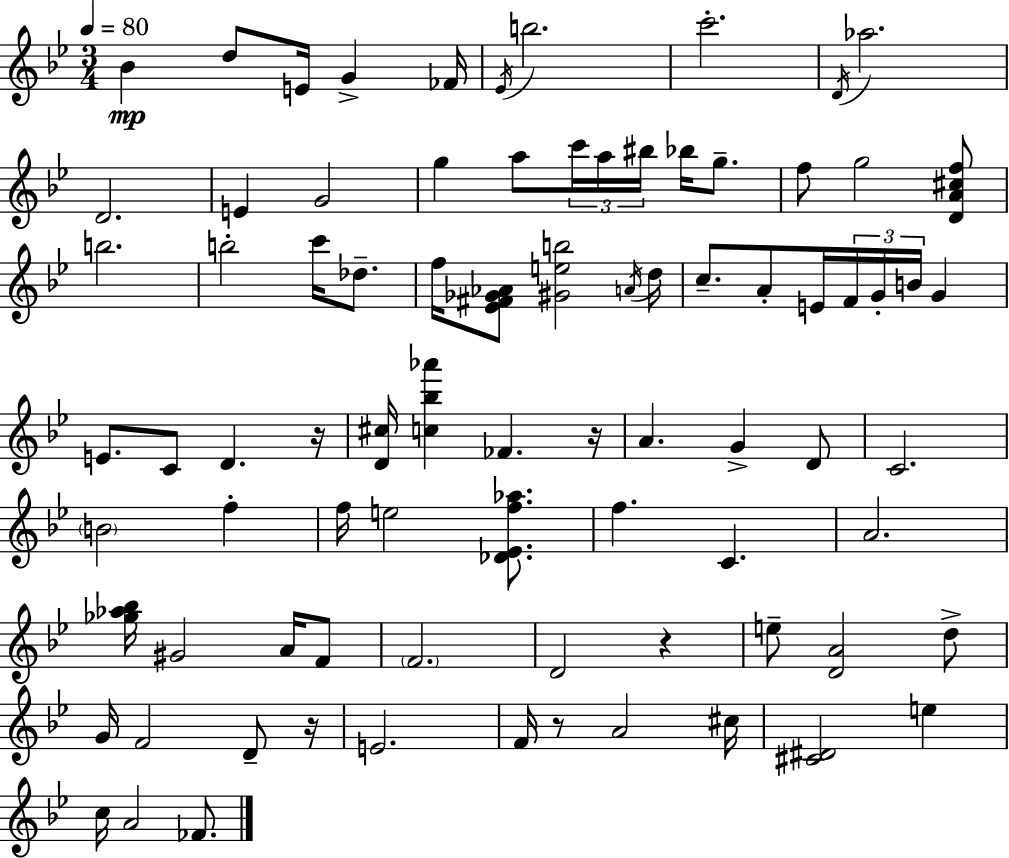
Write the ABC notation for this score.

X:1
T:
M:3/4
L:1/8
Q:1/4=80
K:Gm
!mp!B2 d =E/2 !accent!G2 _F/2 | {/E/2} =b6 | .c'6 | {/D/2} _a6 |
D6 | =E2 G4 | g2 a (3c'/2 a/2 ^b/2 _b/2 !tenuto!g3/2 | f g4 [DA^cf] |
=b6 | .=b4 c'/2 !tenuto!_d3/2 | f/2 [E^F_G_A] [^G=e=b]4 {/=A/2} d/2 | !tenuto!c3/2 .A =E/2 (3F/2 .G/2 =B/2 G2 |
=E3/2 C D3 z/2 | [D^c]/2 [=cb_a']2 _F3 z/2 | A3 !accent!G2 D | C6 |
=B4 .f2 | f/2 =e4 [_D_Ef_a]3/2 | f3 C3 | A6 |
[_g_ab]/2 ^G4 =A/2 F | F6 | D4 z2 | !tenuto!=e [DA]4 !accent!d |
G/2 F4 !tenuto!D z/2 | =E6 | F/2 z A4 ^c/2 | [^C^D]4 =e2 |
c/2 A4 _F3/2 |]